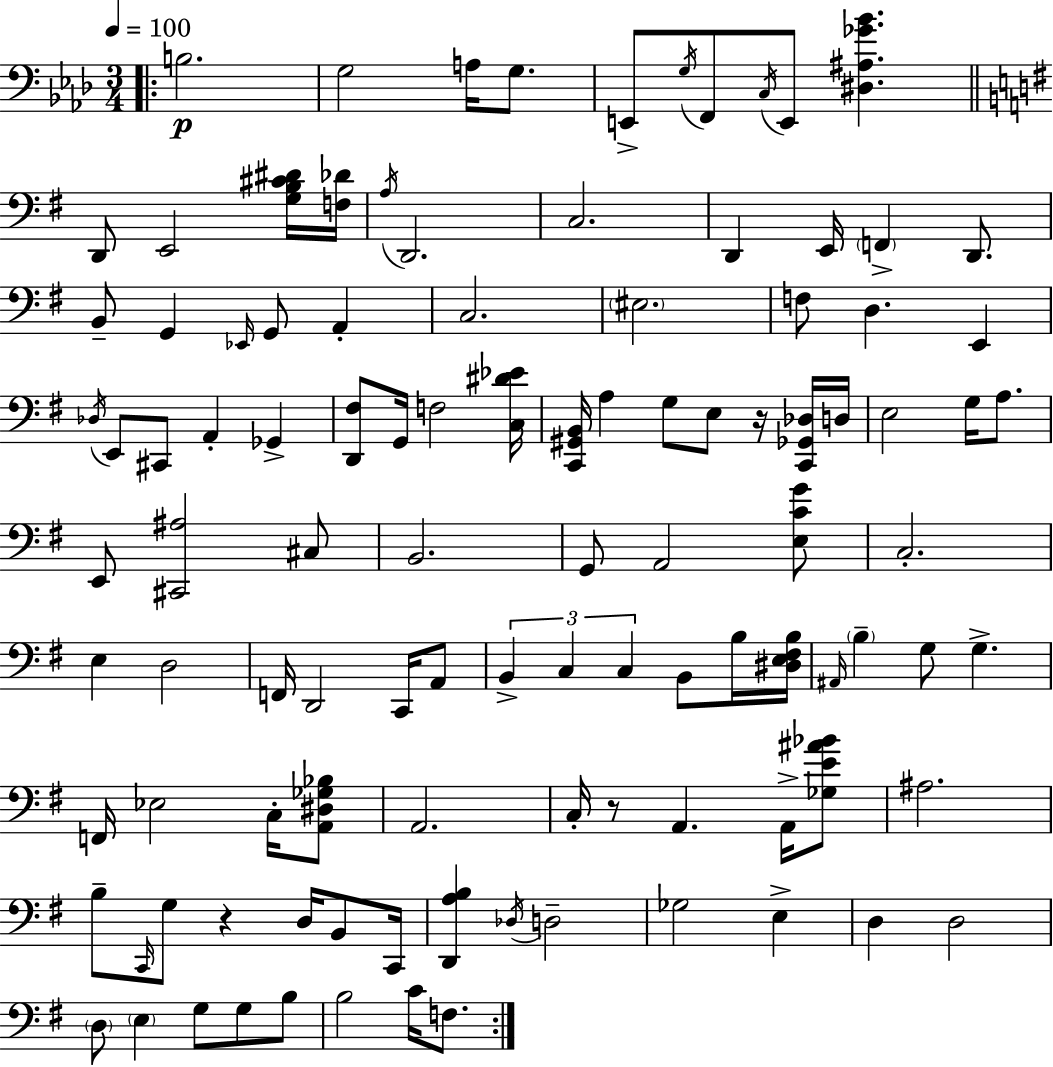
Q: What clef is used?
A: bass